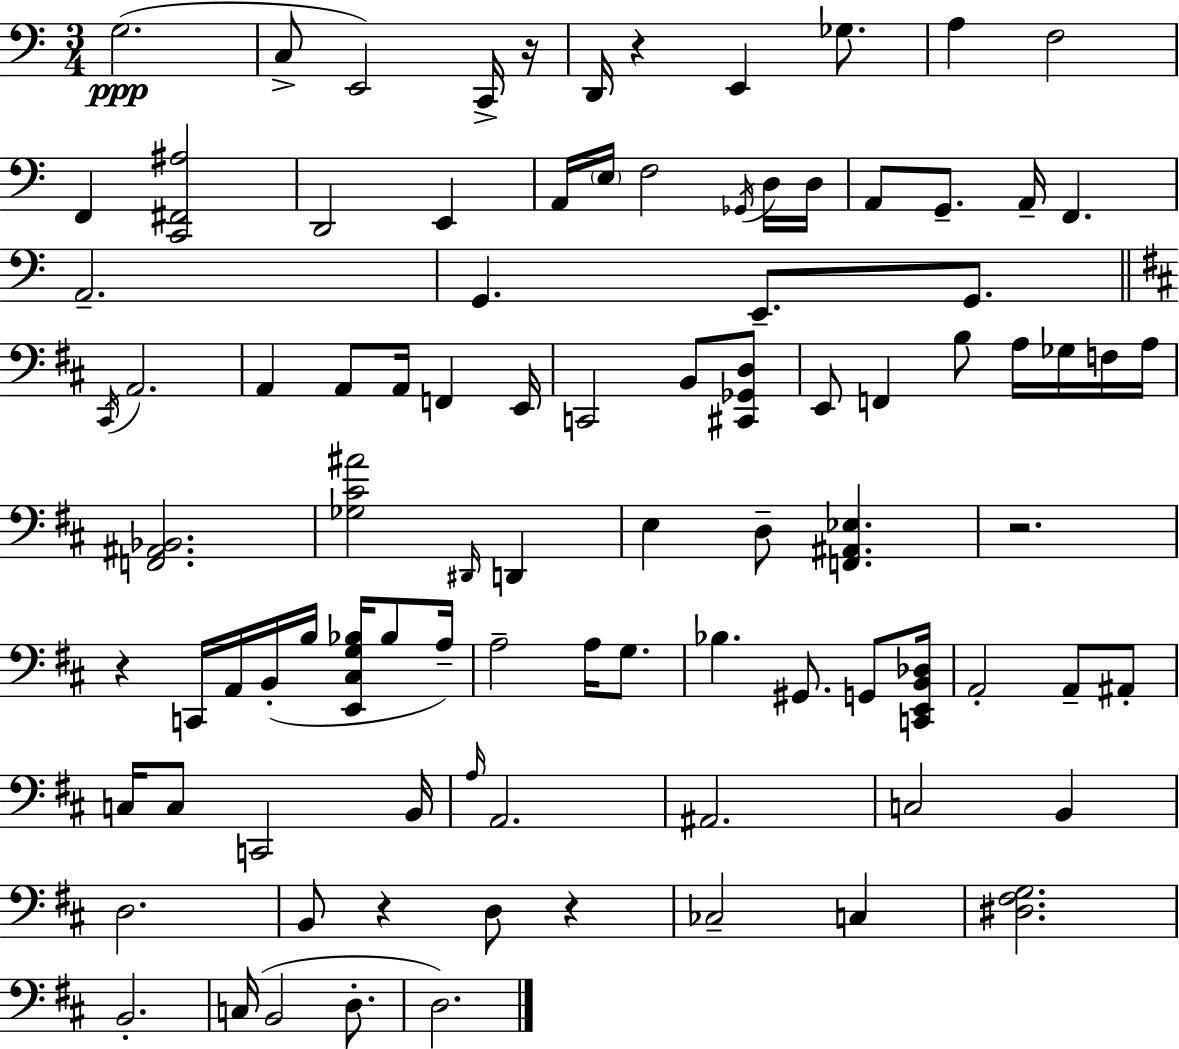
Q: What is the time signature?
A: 3/4